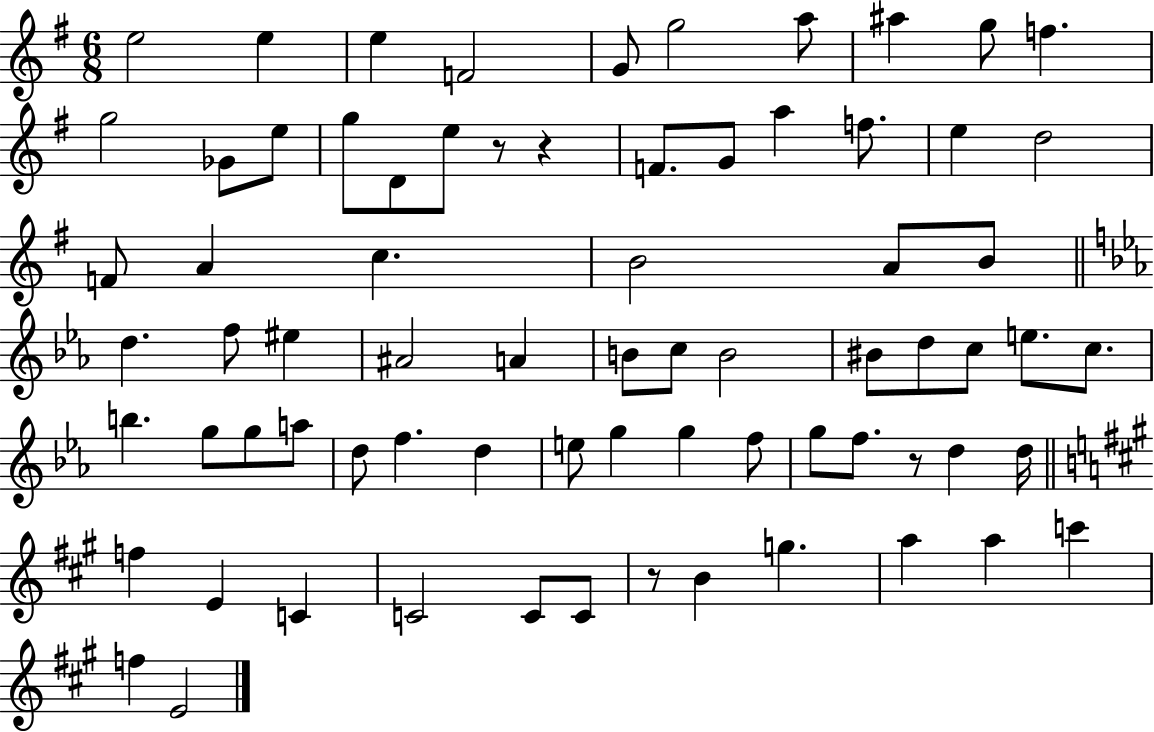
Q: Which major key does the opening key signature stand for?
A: G major